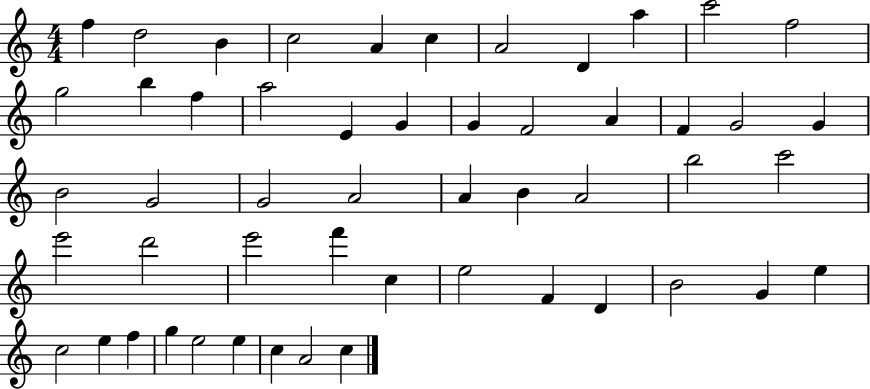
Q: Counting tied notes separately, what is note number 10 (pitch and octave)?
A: C6